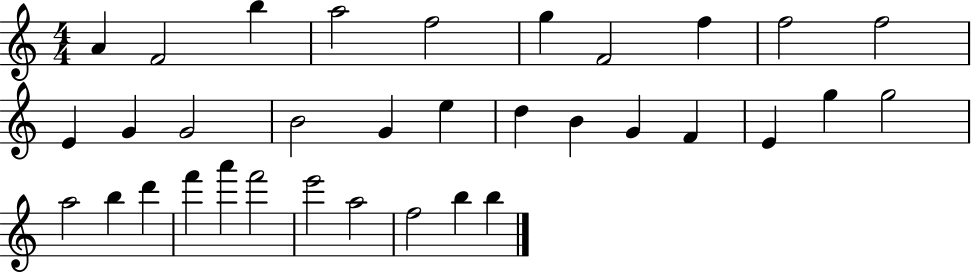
A4/q F4/h B5/q A5/h F5/h G5/q F4/h F5/q F5/h F5/h E4/q G4/q G4/h B4/h G4/q E5/q D5/q B4/q G4/q F4/q E4/q G5/q G5/h A5/h B5/q D6/q F6/q A6/q F6/h E6/h A5/h F5/h B5/q B5/q